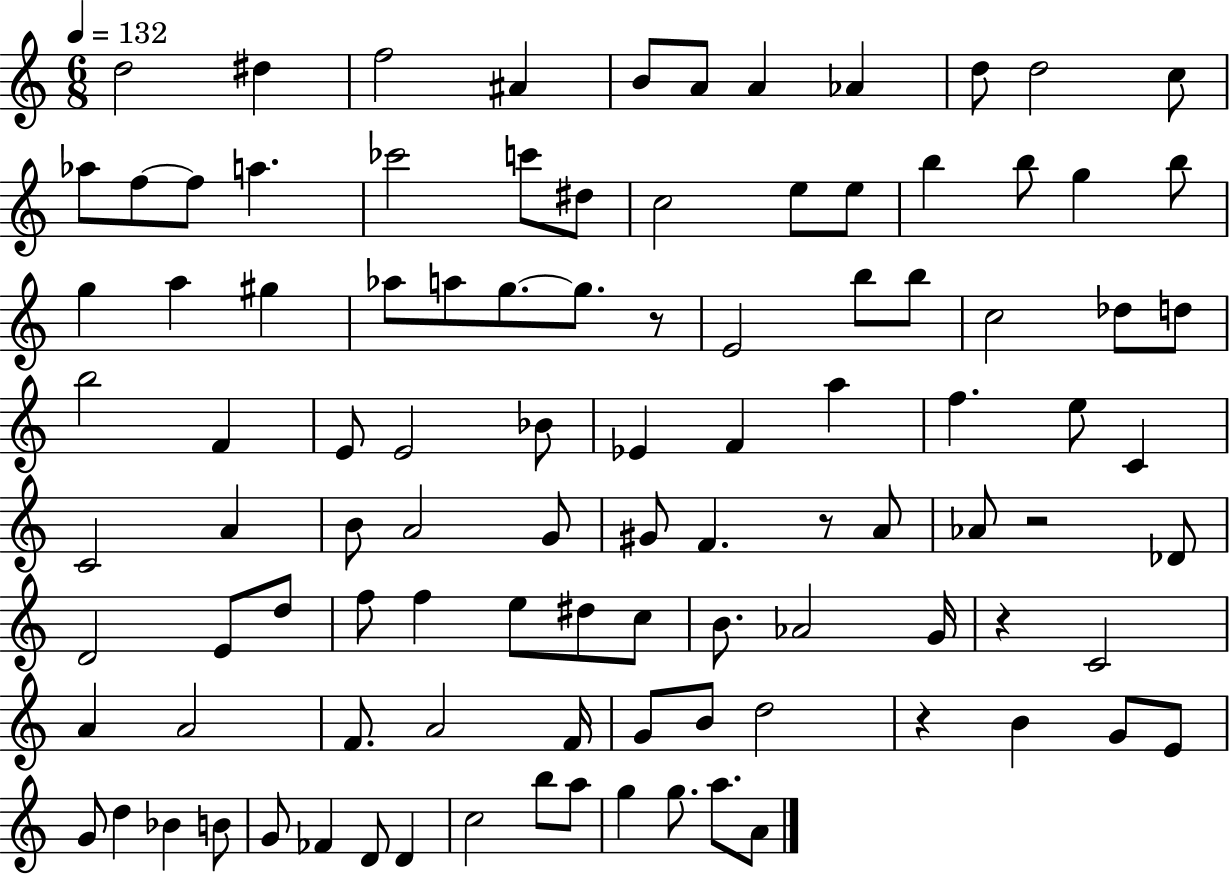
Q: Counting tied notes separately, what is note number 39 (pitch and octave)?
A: B5